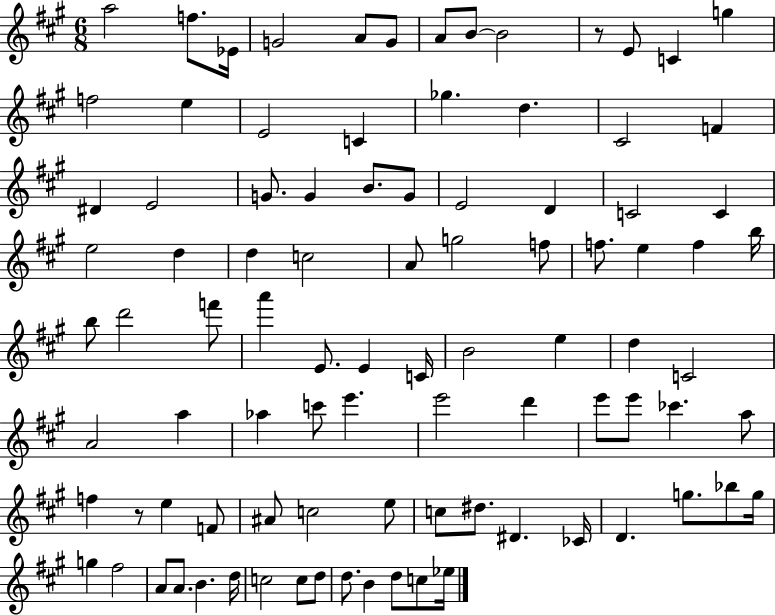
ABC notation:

X:1
T:
M:6/8
L:1/8
K:A
a4 =f3/2 _E/2 | =G4 A =G | A B- B4 | z E =C2 =g2 |
=f4 e2 | E4 =C2 | _g3 d3 | C4 =F2 |
^D2 E4 | =G3/2 =G2 B3/2 =G | E4 D2 | =C4 =C2 |
e4 d2 | d2 =c4 | A =g4 =f | =f3/2 e2 =f2 b/2 |
b d'4 =f' | a'2 E3/2 E2 =C/2 | B4 e2 | d2 =C4 |
A4 a2 | _a2 =c' e'3 | e'4 d'2 | e' e' _c'3 a |
=f2 z e2 =F | ^A =c4 e | =c ^d3/2 ^D3 _C/2 | D3 =g3/2 _b =g/2 |
=g2 f4 | A A3/2 B3 d/2 | =c4 =c d | d3/2 B2 d =c _e/2 |]